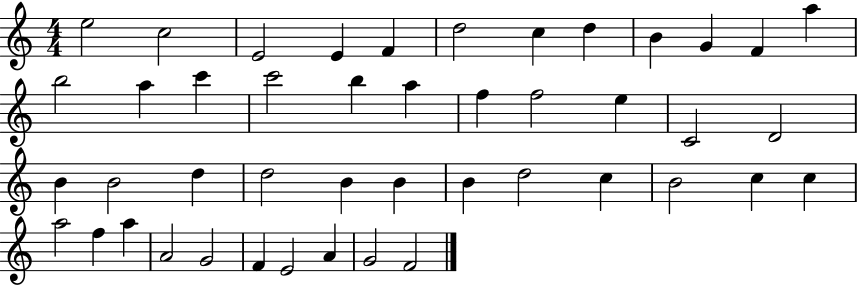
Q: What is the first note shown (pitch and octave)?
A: E5